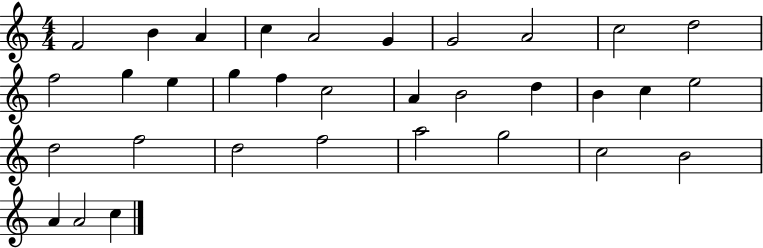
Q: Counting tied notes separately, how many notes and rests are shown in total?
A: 33